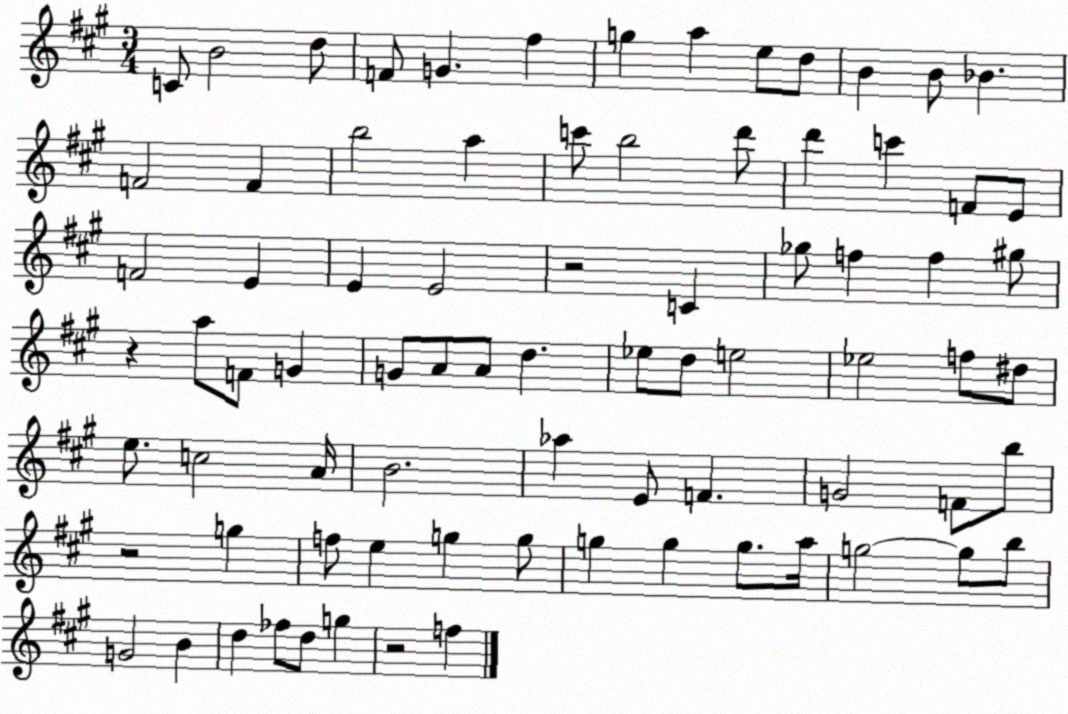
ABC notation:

X:1
T:
M:3/4
L:1/8
K:A
=C B4 d | =F =G3 ^f2 | =g2 a2 e d | B2 B _B3 |
=F4 =F2 | b4 a2 | =c' b4 d' | d'2 =c'2 =F E |
=F4 E2 | E2 E4 | z4 =C2 | _g =f2 =f2 ^g |
z2 a =F =G2 | =G A A d3 | _e d =e4 | _e4 =f ^d |
e3/2 =c4 A/2 | B6 | _a2 E =F3 | =G4 =F b |
z4 =g2 | =f e2 =g2 =g | =g2 =g2 =g3/2 a/2 | =g4- =g b |
=G4 B2 | d2 _f d =g2 | z4 =f2 |]